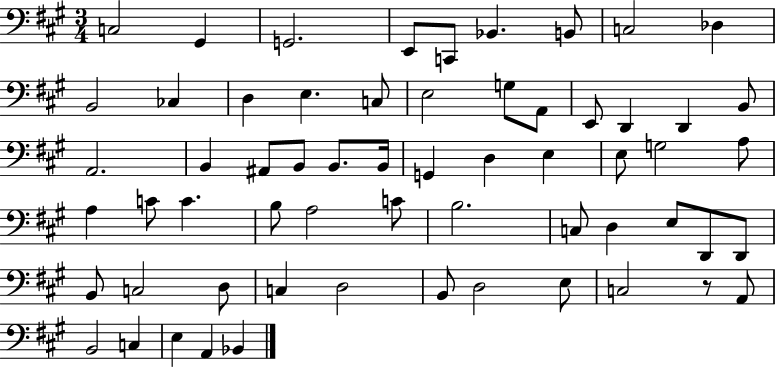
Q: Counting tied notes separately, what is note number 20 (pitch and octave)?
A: D2